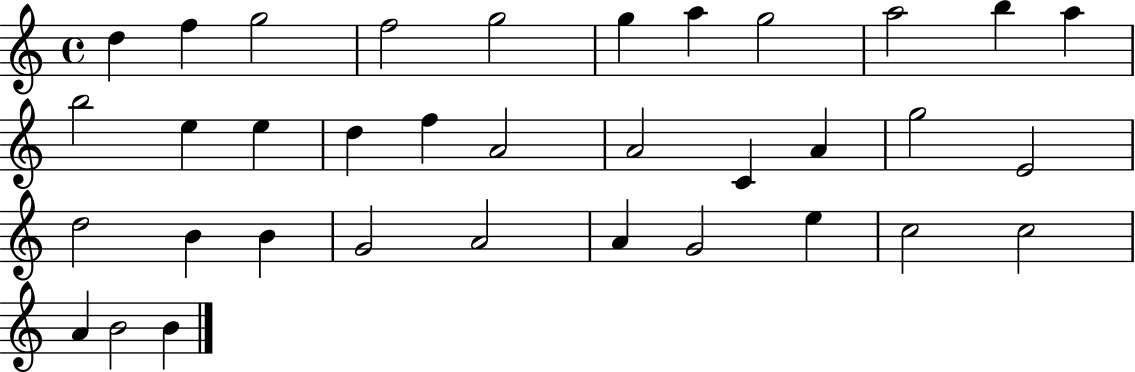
{
  \clef treble
  \time 4/4
  \defaultTimeSignature
  \key c \major
  d''4 f''4 g''2 | f''2 g''2 | g''4 a''4 g''2 | a''2 b''4 a''4 | \break b''2 e''4 e''4 | d''4 f''4 a'2 | a'2 c'4 a'4 | g''2 e'2 | \break d''2 b'4 b'4 | g'2 a'2 | a'4 g'2 e''4 | c''2 c''2 | \break a'4 b'2 b'4 | \bar "|."
}